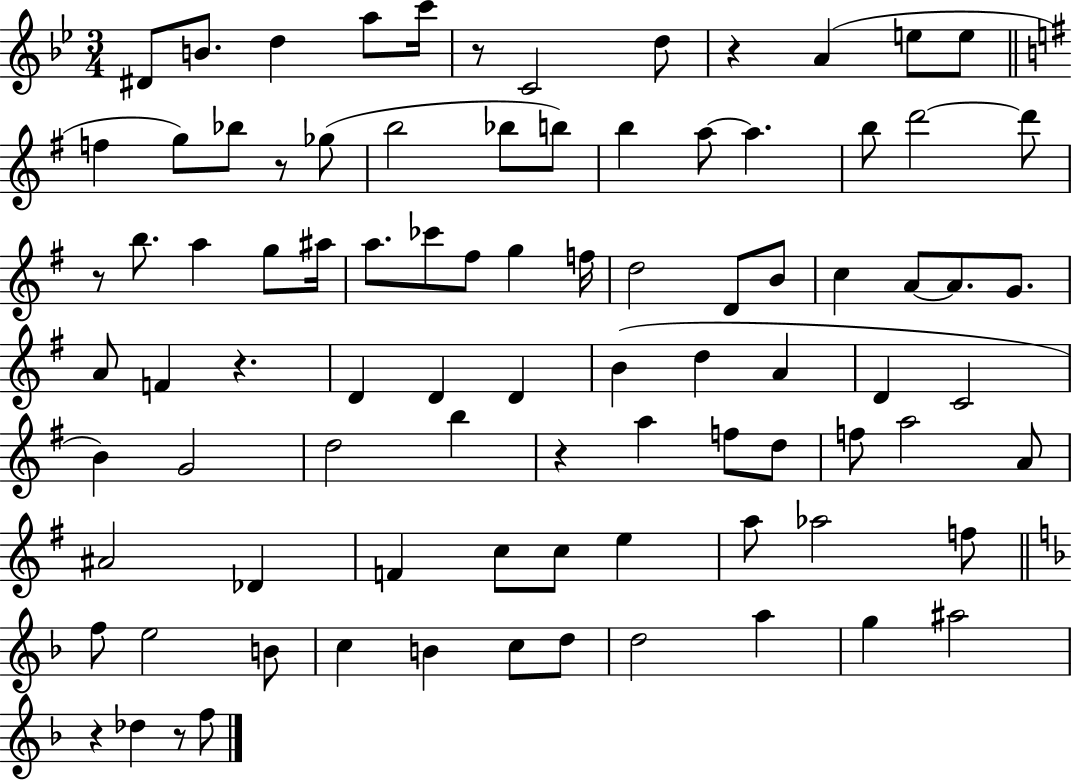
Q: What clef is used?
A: treble